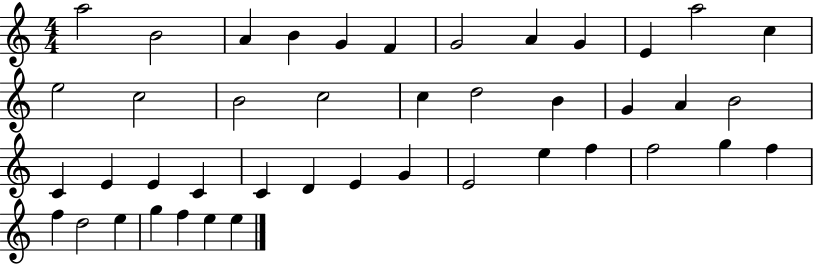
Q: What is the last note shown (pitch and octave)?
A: E5